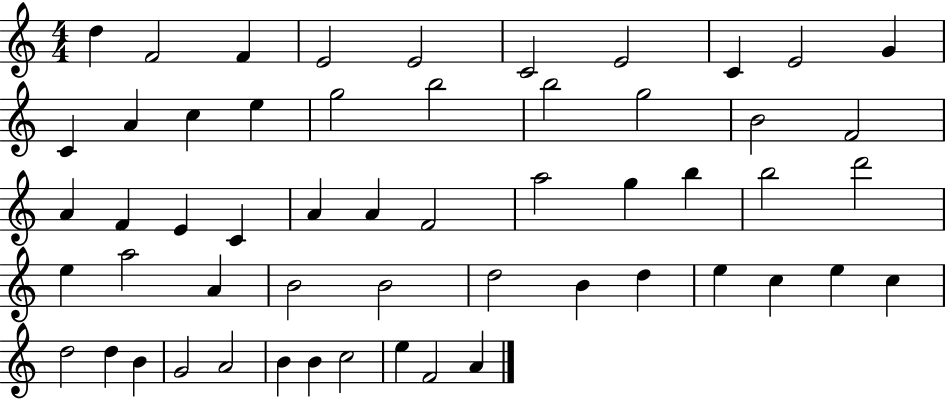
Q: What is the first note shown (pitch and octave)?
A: D5